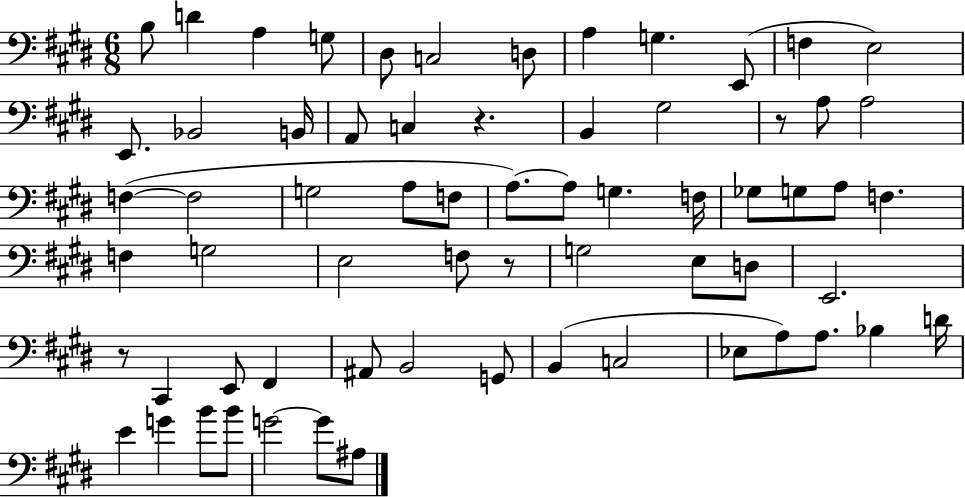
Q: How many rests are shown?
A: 4